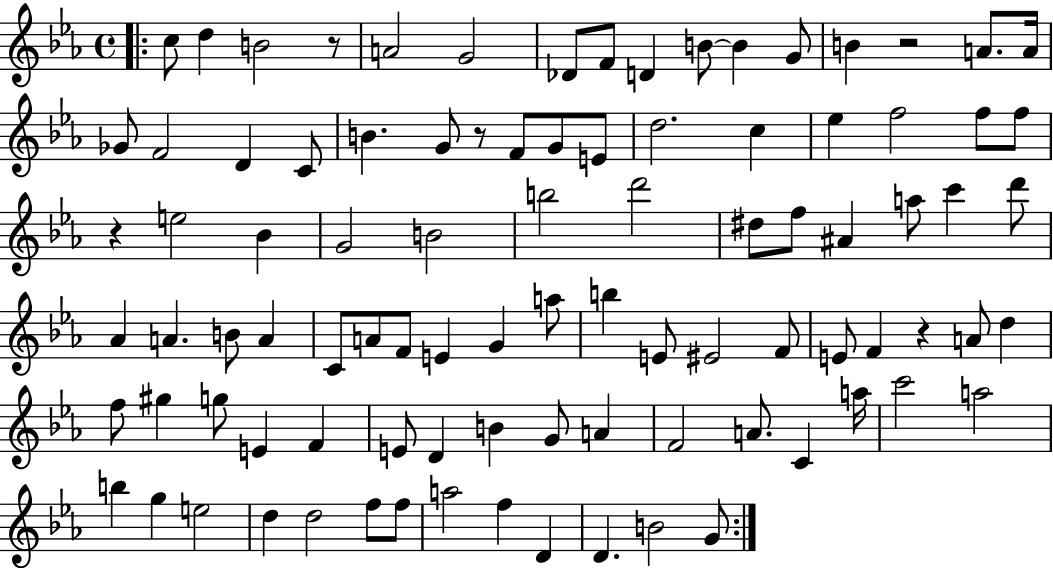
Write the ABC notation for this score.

X:1
T:
M:C
L:1/8
K:Eb
|: c d2 =B4 z | =A4 G4 | _D F =D2 =B- =B2 G | =B2 z4 =A3/2 =A/2 |
_G F4 D2 C | =B3 G z F G =E | d6 c2 | e2 f4 f f |
z2 =e4 B2 | G4 =B4 | =b4 d'4 | ^d f ^A2 =a c'2 =d' |
A2 =A3 =B =A2 | C =A F =E2 G2 =a | =b2 =E ^E4 F | =E F2 z2 =A d2 |
f ^g2 =g =E2 F2 | =E D2 =B2 G =A2 | F4 =A3/2 C2 =a/2 | c'4 =a4 |
=b2 g2 =e4 | d2 d4 f f | =a4 f2 D2 | D3 =B4 G :|